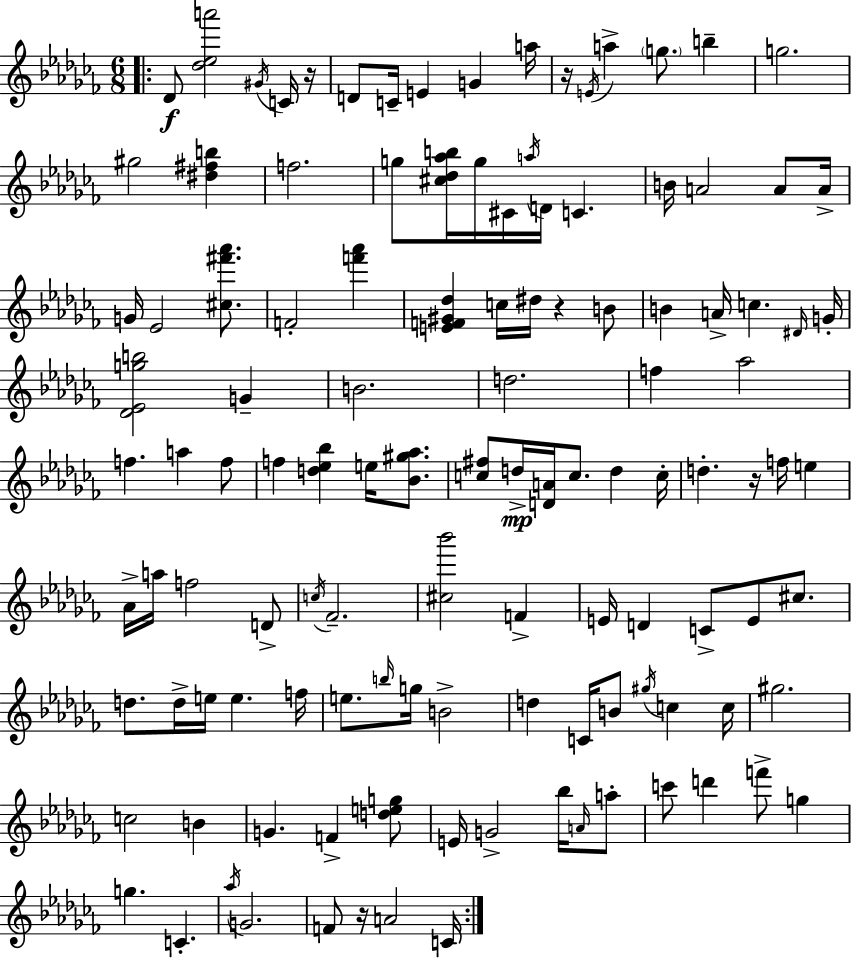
Db4/e [Db5,Eb5,A6]/h {G#4/s} C4/s R/s D4/e C4/s E4/q G4/q A5/s R/s {E4/s} A5/q G5/e. B5/q G5/h. G#5/h [D#5,F#5,B5]/q F5/h. G5/e [C#5,Db5,Ab5,B5]/s G5/s C#4/s {A5/s} D4/s C4/q. B4/s A4/h A4/e A4/s G4/s Eb4/h [C#5,F#6,Ab6]/e. F4/h [F6,Ab6]/q [E4,F4,G#4,Db5]/q C5/s D#5/s R/q B4/e B4/q A4/s C5/q. {D#4/s} G4/s [Db4,Eb4,G5,B5]/h G4/q B4/h. D5/h. F5/q Ab5/h F5/q. A5/q F5/e F5/q [D5,Eb5,Bb5]/q E5/s [Bb4,G#5,Ab5]/e. [C5,F#5]/e D5/s [D4,A4]/s C5/e. D5/q C5/s D5/q. R/s F5/s E5/q Ab4/s A5/s F5/h D4/e {C5/s} Fb4/h. [C#5,Bb6]/h F4/q E4/s D4/q C4/e E4/e C#5/e. D5/e. D5/s E5/s E5/q. F5/s E5/e. {B5/s} G5/s B4/h D5/q C4/s B4/e {G#5/s} C5/q C5/s G#5/h. C5/h B4/q G4/q. F4/q [D5,E5,G5]/e E4/s G4/h Bb5/s {A4/s} A5/e C6/e D6/q F6/e G5/q G5/q. C4/q. {Ab5/s} G4/h. F4/e R/s A4/h C4/s